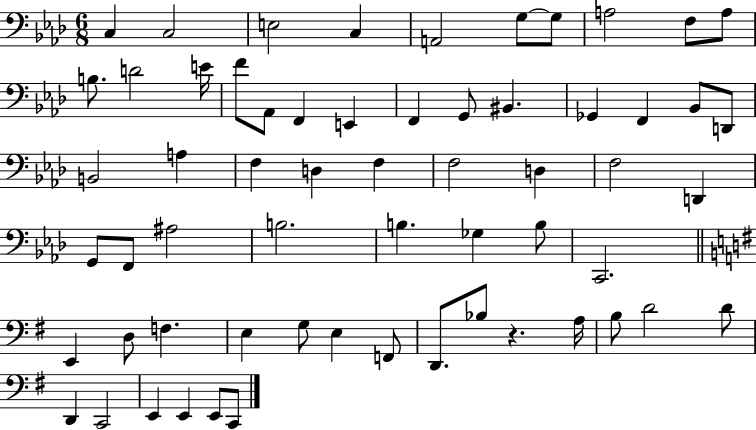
C3/q C3/h E3/h C3/q A2/h G3/e G3/e A3/h F3/e A3/e B3/e. D4/h E4/s F4/e Ab2/e F2/q E2/q F2/q G2/e B#2/q. Gb2/q F2/q Bb2/e D2/e B2/h A3/q F3/q D3/q F3/q F3/h D3/q F3/h D2/q G2/e F2/e A#3/h B3/h. B3/q. Gb3/q B3/e C2/h. E2/q D3/e F3/q. E3/q G3/e E3/q F2/e D2/e. Bb3/e R/q. A3/s B3/e D4/h D4/e D2/q C2/h E2/q E2/q E2/e C2/e